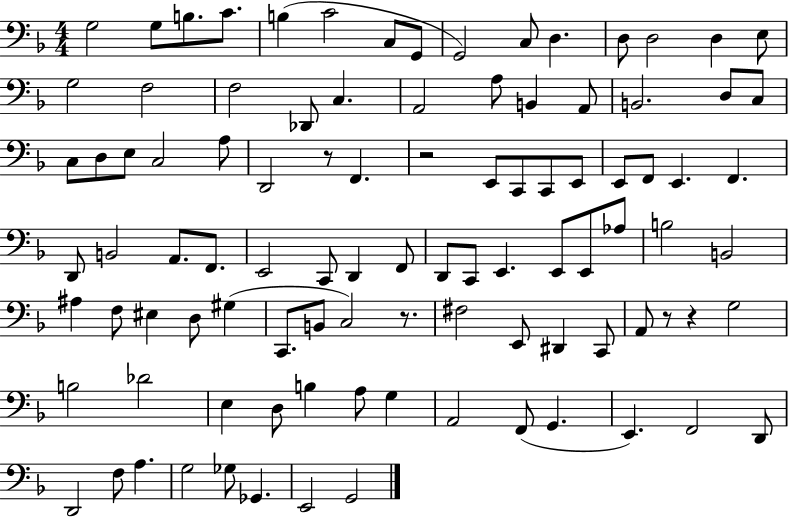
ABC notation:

X:1
T:
M:4/4
L:1/8
K:F clef=bass
G,4 G, =B,3/2 C3/2 | (=B,2 C4 C, G,, | G,,4) C, D,3 | D, D,4 D,2 E, |
G,4 F,4 | F,4 _D,, C,3 | A,,4 A, =B,,2 A,, | =B,,6 D, C, |
C, D, E, C,4 A, | D,,4 z F,,3 | z4 E,, C,, C,, E,, | E,, F,, E,,3 F,,3 |
D,, =B,,4 A,,3/2 F,,3/2 | E,,4 C,, D,,2 F,, | D,, C,, E,,3 E,, E,, _A, | =B,4 =B,,4 |
^A,2 F, ^E,2 D, (^G,2 | C,,3/2 =B,, C,4) z3/2 | ^F,4 E,, ^D,,2 C,, | A,, z z2 G,4 |
=B,4 _D4 | E,2 D, =B,2 A, G,2 | A,,4 (F,, G,,3 | E,,3) F,,4 D,, |
D,,4 F, A,3 | G,4 _G, _G,,3 | E,,4 G,,4 |]